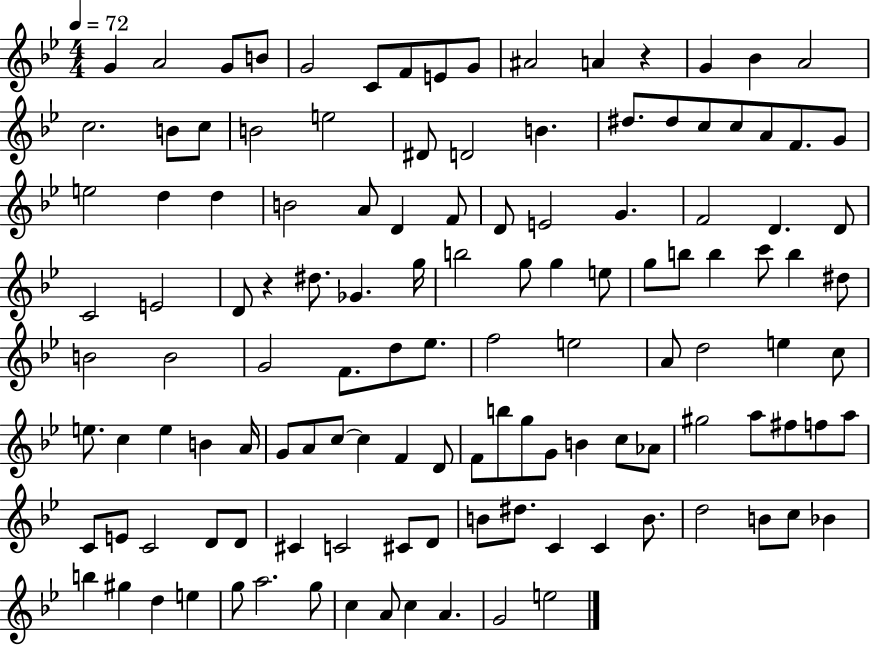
{
  \clef treble
  \numericTimeSignature
  \time 4/4
  \key bes \major
  \tempo 4 = 72
  g'4 a'2 g'8 b'8 | g'2 c'8 f'8 e'8 g'8 | ais'2 a'4 r4 | g'4 bes'4 a'2 | \break c''2. b'8 c''8 | b'2 e''2 | dis'8 d'2 b'4. | dis''8. dis''8 c''8 c''8 a'8 f'8. g'8 | \break e''2 d''4 d''4 | b'2 a'8 d'4 f'8 | d'8 e'2 g'4. | f'2 d'4. d'8 | \break c'2 e'2 | d'8 r4 dis''8. ges'4. g''16 | b''2 g''8 g''4 e''8 | g''8 b''8 b''4 c'''8 b''4 dis''8 | \break b'2 b'2 | g'2 f'8. d''8 ees''8. | f''2 e''2 | a'8 d''2 e''4 c''8 | \break e''8. c''4 e''4 b'4 a'16 | g'8 a'8 c''8~ c''4 f'4 d'8 | f'8 b''8 g''8 g'8 b'4 c''8 aes'8 | gis''2 a''8 fis''8 f''8 a''8 | \break c'8 e'8 c'2 d'8 d'8 | cis'4 c'2 cis'8 d'8 | b'8 dis''8. c'4 c'4 b'8. | d''2 b'8 c''8 bes'4 | \break b''4 gis''4 d''4 e''4 | g''8 a''2. g''8 | c''4 a'8 c''4 a'4. | g'2 e''2 | \break \bar "|."
}